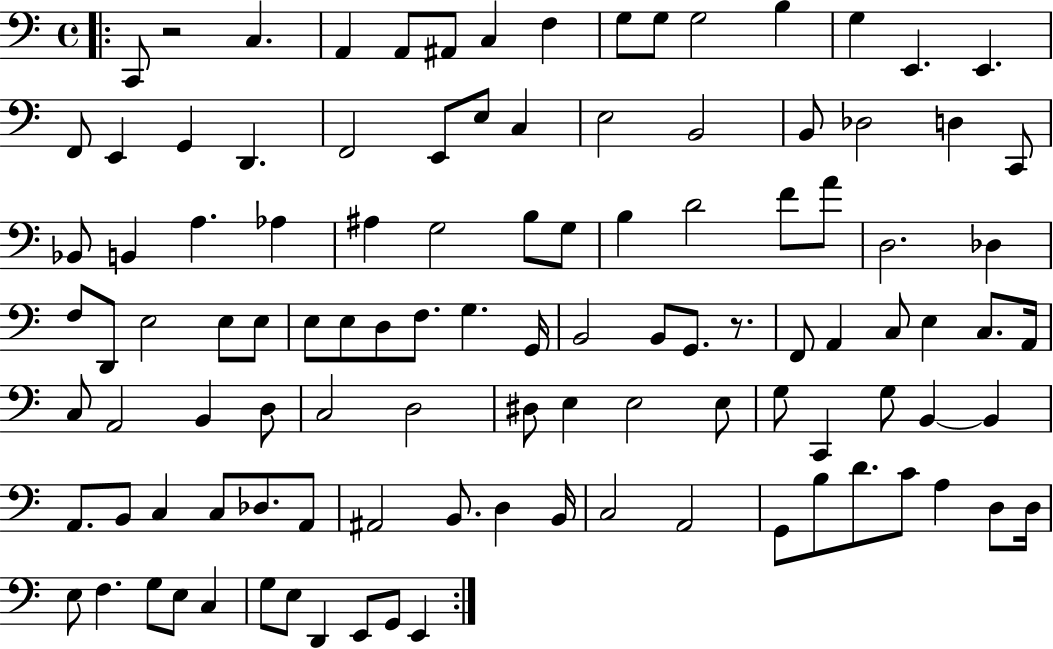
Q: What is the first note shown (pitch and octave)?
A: C2